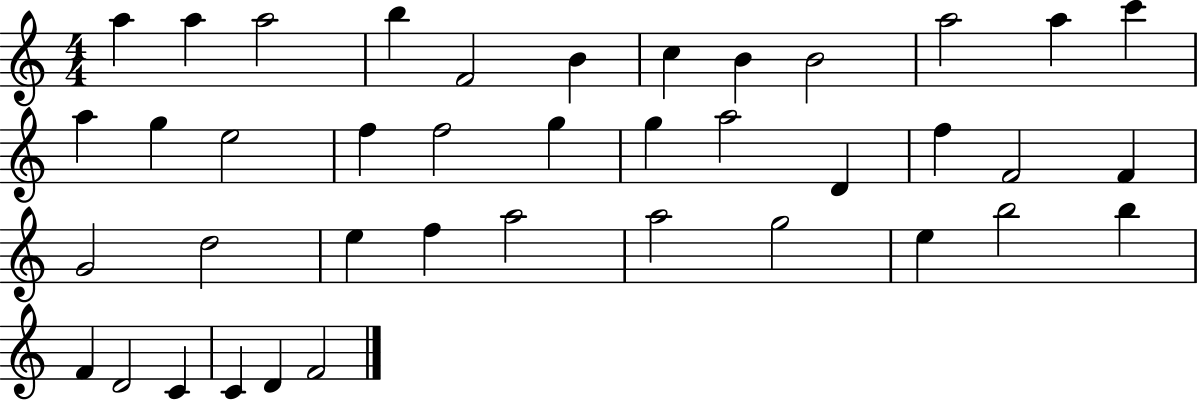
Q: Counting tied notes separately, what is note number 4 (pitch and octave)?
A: B5